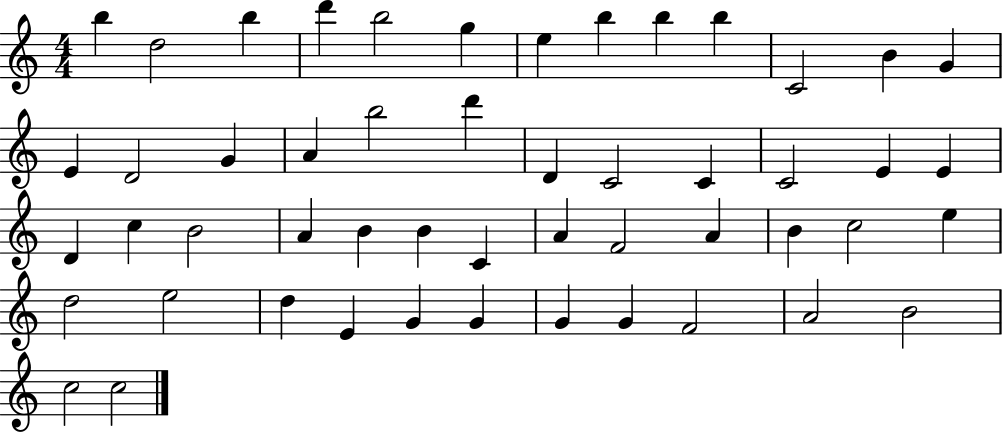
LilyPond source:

{
  \clef treble
  \numericTimeSignature
  \time 4/4
  \key c \major
  b''4 d''2 b''4 | d'''4 b''2 g''4 | e''4 b''4 b''4 b''4 | c'2 b'4 g'4 | \break e'4 d'2 g'4 | a'4 b''2 d'''4 | d'4 c'2 c'4 | c'2 e'4 e'4 | \break d'4 c''4 b'2 | a'4 b'4 b'4 c'4 | a'4 f'2 a'4 | b'4 c''2 e''4 | \break d''2 e''2 | d''4 e'4 g'4 g'4 | g'4 g'4 f'2 | a'2 b'2 | \break c''2 c''2 | \bar "|."
}